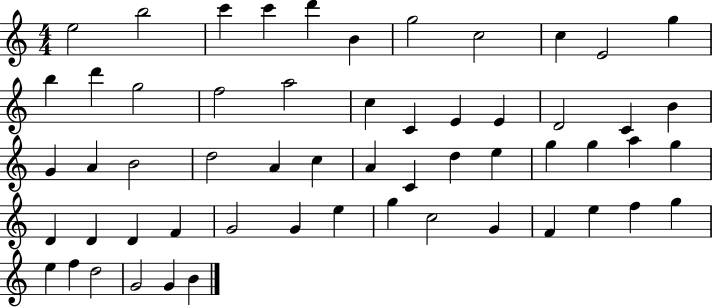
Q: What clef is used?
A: treble